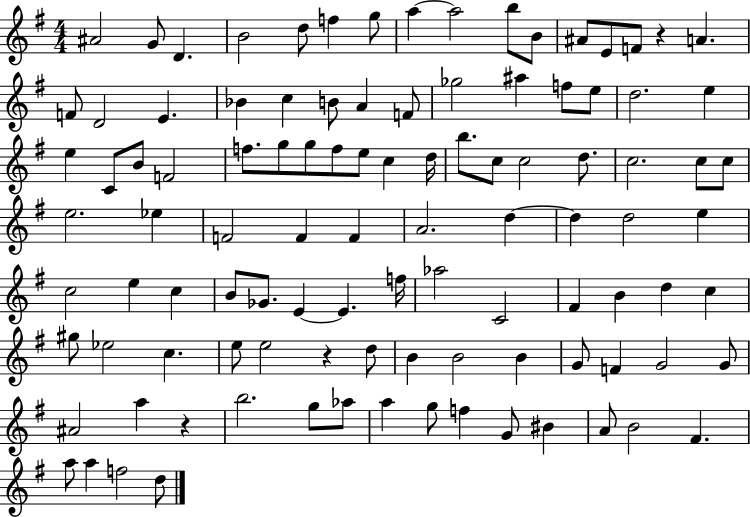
A#4/h G4/e D4/q. B4/h D5/e F5/q G5/e A5/q A5/h B5/e B4/e A#4/e E4/e F4/e R/q A4/q. F4/e D4/h E4/q. Bb4/q C5/q B4/e A4/q F4/e Gb5/h A#5/q F5/e E5/e D5/h. E5/q E5/q C4/e B4/e F4/h F5/e. G5/e G5/e F5/e E5/e C5/q D5/s B5/e. C5/e C5/h D5/e. C5/h. C5/e C5/e E5/h. Eb5/q F4/h F4/q F4/q A4/h. D5/q D5/q D5/h E5/q C5/h E5/q C5/q B4/e Gb4/e. E4/q E4/q. F5/s Ab5/h C4/h F#4/q B4/q D5/q C5/q G#5/e Eb5/h C5/q. E5/e E5/h R/q D5/e B4/q B4/h B4/q G4/e F4/q G4/h G4/e A#4/h A5/q R/q B5/h. G5/e Ab5/e A5/q G5/e F5/q G4/e B#4/q A4/e B4/h F#4/q. A5/e A5/q F5/h D5/e